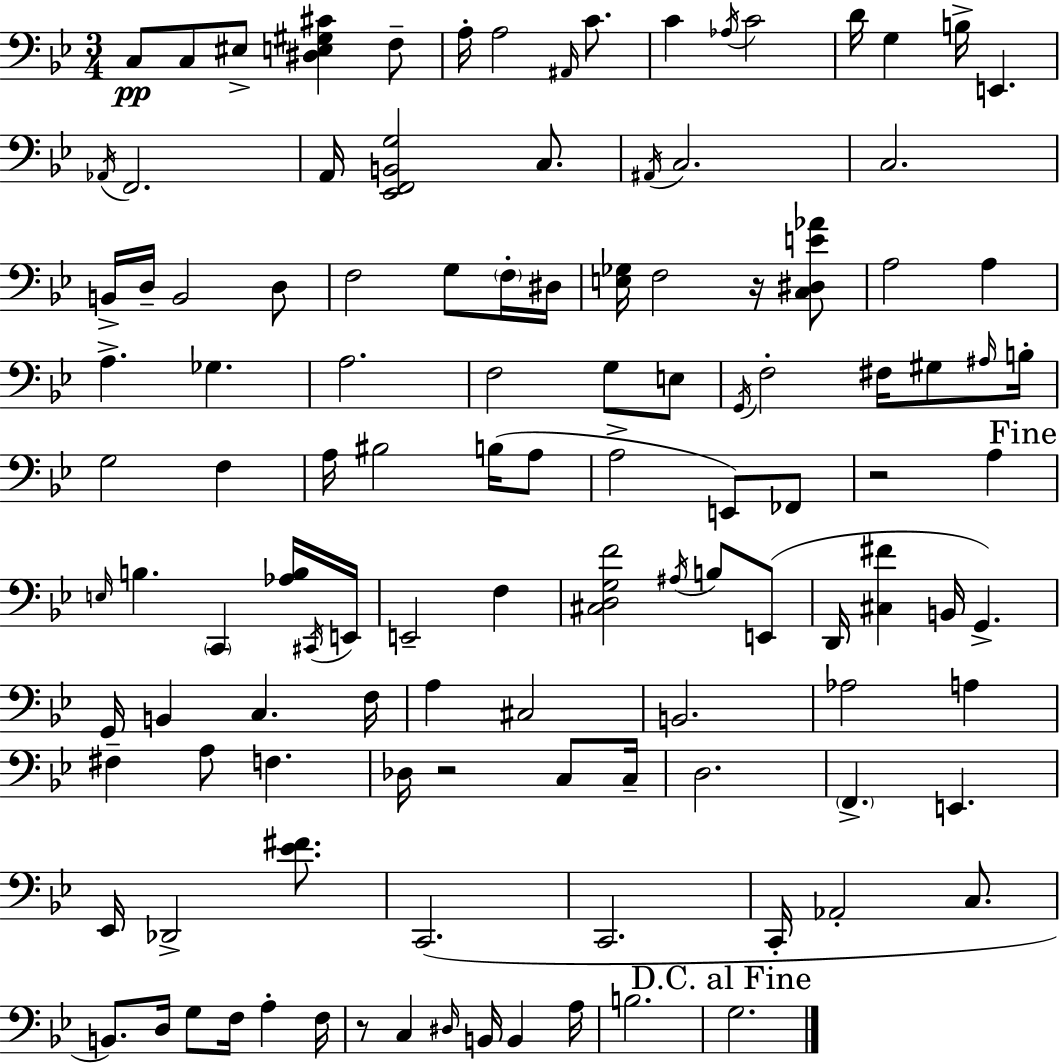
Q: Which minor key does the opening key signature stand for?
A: G minor